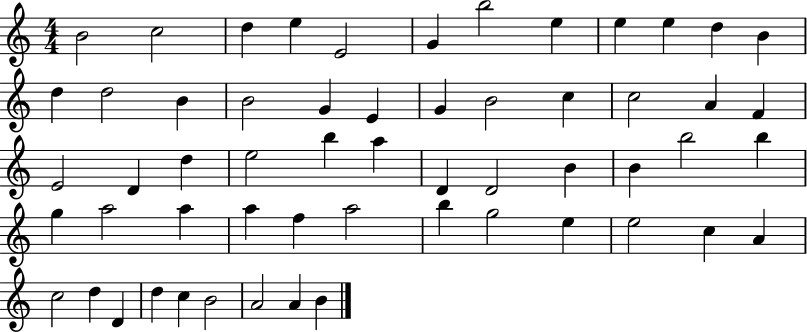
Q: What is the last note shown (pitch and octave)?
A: B4